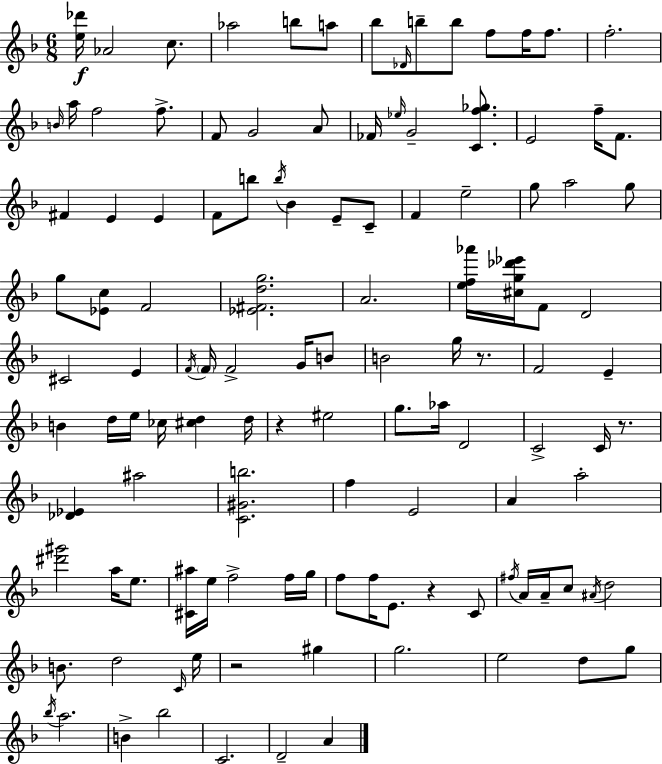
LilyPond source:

{
  \clef treble
  \numericTimeSignature
  \time 6/8
  \key f \major
  <e'' des'''>16\f aes'2 c''8. | aes''2 b''8 a''8 | bes''8 \grace { des'16 } b''8-- b''8 f''8 f''16 f''8. | f''2.-. | \break \grace { b'16 } a''16 f''2 f''8.-> | f'8 g'2 a'8 | fes'16 \grace { ees''16 } g'2-- <c' f'' ges''>8. | e'2 f''16-- f'8. | \break fis'4 e'4 e'4 | f'8 b''8 \acciaccatura { b''16 } bes'4 e'8-- c'8-- | f'4 e''2-- | g''8 a''2 g''8 | \break g''8 <ees' c''>8 f'2 | <ees' fis' d'' g''>2. | a'2. | <e'' f'' aes'''>16 <cis'' g'' des''' ees'''>16 f'8 d'2 | \break cis'2 e'4 | \acciaccatura { f'16 } \parenthesize f'16 f'2-> g'16 b'8 | b'2 g''16 r8. | f'2 e'4-- | \break b'4 d''16 e''16 ces''16 <cis'' d''>4 d''16 | r4 eis''2 | g''8. aes''16 d'2 | c'2-> c'16 r8. | \break <des' ees'>4 ais''2 | <c' gis' b''>2. | f''4 e'2 | a'4 a''2-. | \break <dis''' gis'''>2 a''16 e''8. | <cis' ais''>16 e''16 f''2-> f''16 g''16 | f''8 f''16 e'8. r4 c'8 | \acciaccatura { fis''16 } a'16 a'16-- c''8 \acciaccatura { ais'16 } d''2 | \break b'8. d''2 \grace { c'16 } e''16 | r2 gis''4 | g''2. | e''2 d''8 g''8 | \break \acciaccatura { bes''16 } a''2. | b'4-> bes''2 | c'2. | d'2-- a'4 | \break \bar "|."
}